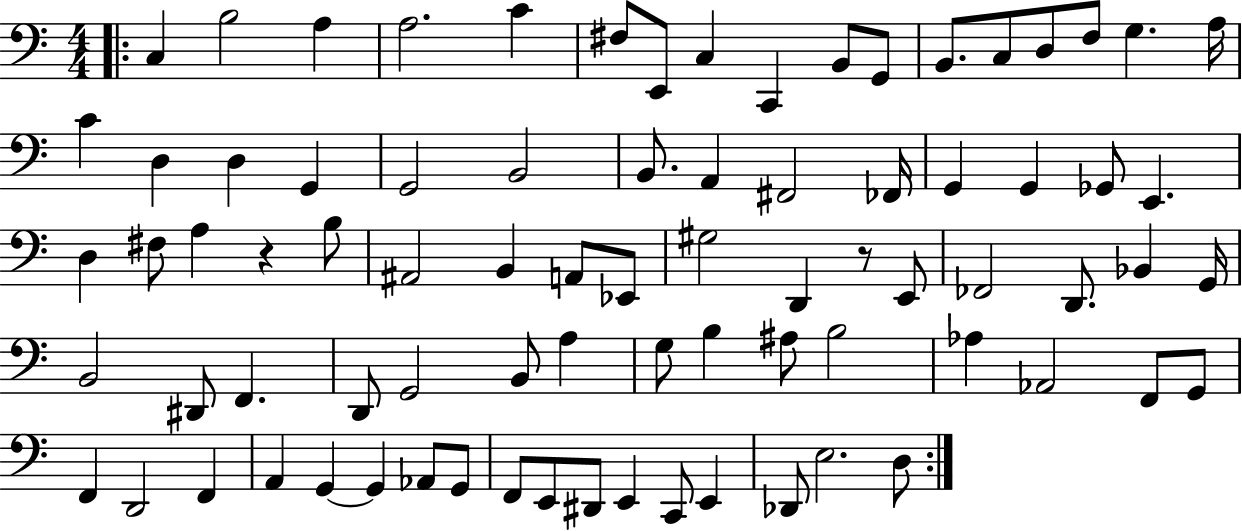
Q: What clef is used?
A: bass